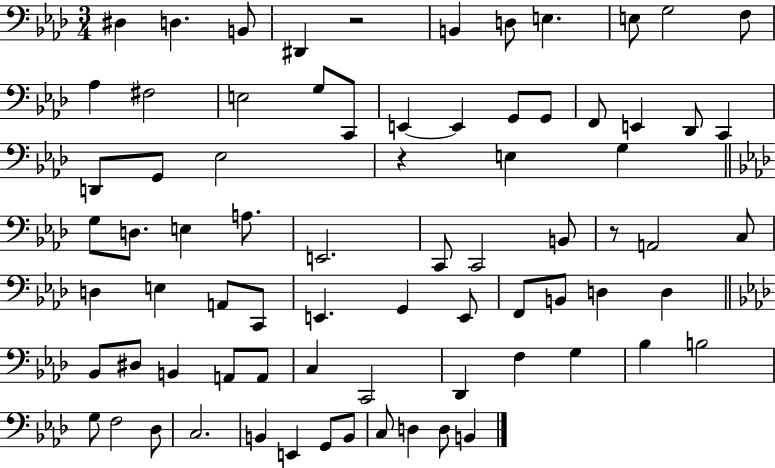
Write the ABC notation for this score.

X:1
T:
M:3/4
L:1/8
K:Ab clef=bass
^D,2 =D,3 =B,, | ^D,,2 z4 | =B,,2 =D, =E,3 | =E, G,4 F, |
A,2 ^F,4 | =E,4 G, C,, | =E,,2- =E,,2 G,, G,, | F,, =E,,2 D,, C,,2 |
=D,, G,, E,4 | z2 =E,2 G,2 ||
K:Ab clef=bass
G, =D,3/2 =E,2 =A,3/2 | =E,,6 | C,, C,,4 =B,, | z =A,,4 C, |
=D,2 =E,2 =A,, C,, | =E,,3 G,,2 =E,, | F,, =B,, =D,2 =D,2 ||
K:Ab clef=bass
B,, ^D, =B,,2 =A,, =A,, | C,2 C,,4 | D,,2 F,2 G,2 | B,2 =B,4 |
G, F,4 D, | C,6 | =B,,2 =E,,2 G,, =B,, | C, =D,2 =D, =B,,2 |]